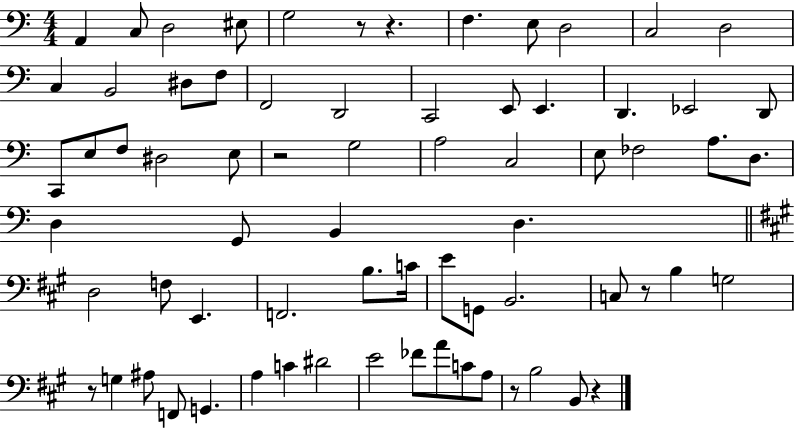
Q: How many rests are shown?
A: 7